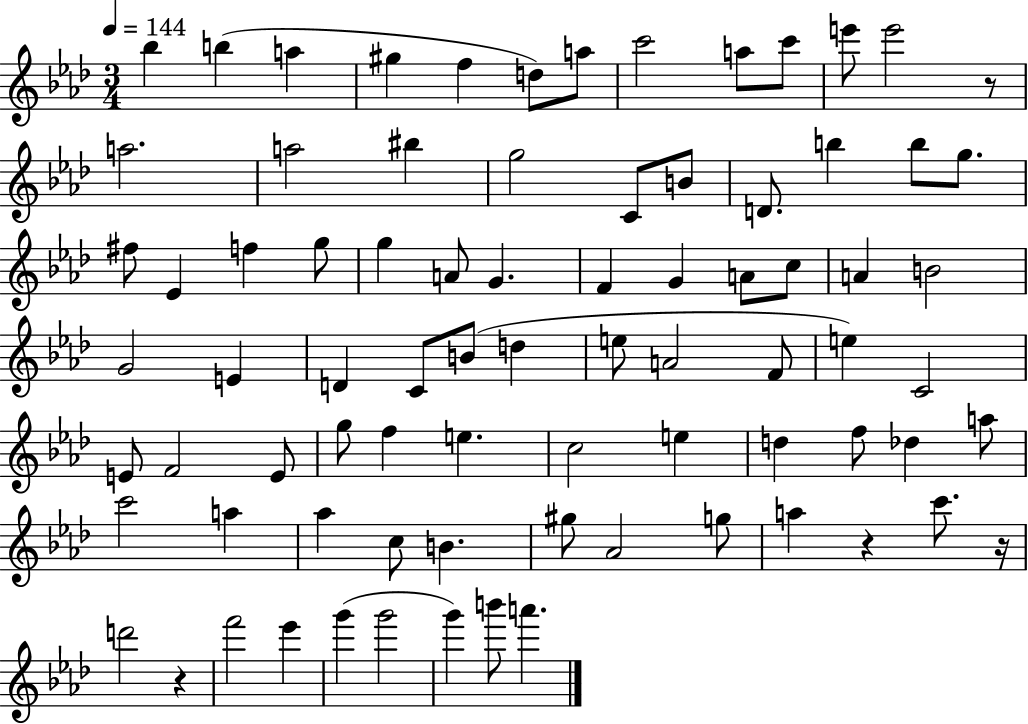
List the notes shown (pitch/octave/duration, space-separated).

Bb5/q B5/q A5/q G#5/q F5/q D5/e A5/e C6/h A5/e C6/e E6/e E6/h R/e A5/h. A5/h B#5/q G5/h C4/e B4/e D4/e. B5/q B5/e G5/e. F#5/e Eb4/q F5/q G5/e G5/q A4/e G4/q. F4/q G4/q A4/e C5/e A4/q B4/h G4/h E4/q D4/q C4/e B4/e D5/q E5/e A4/h F4/e E5/q C4/h E4/e F4/h E4/e G5/e F5/q E5/q. C5/h E5/q D5/q F5/e Db5/q A5/e C6/h A5/q Ab5/q C5/e B4/q. G#5/e Ab4/h G5/e A5/q R/q C6/e. R/s D6/h R/q F6/h Eb6/q G6/q G6/h G6/q B6/e A6/q.